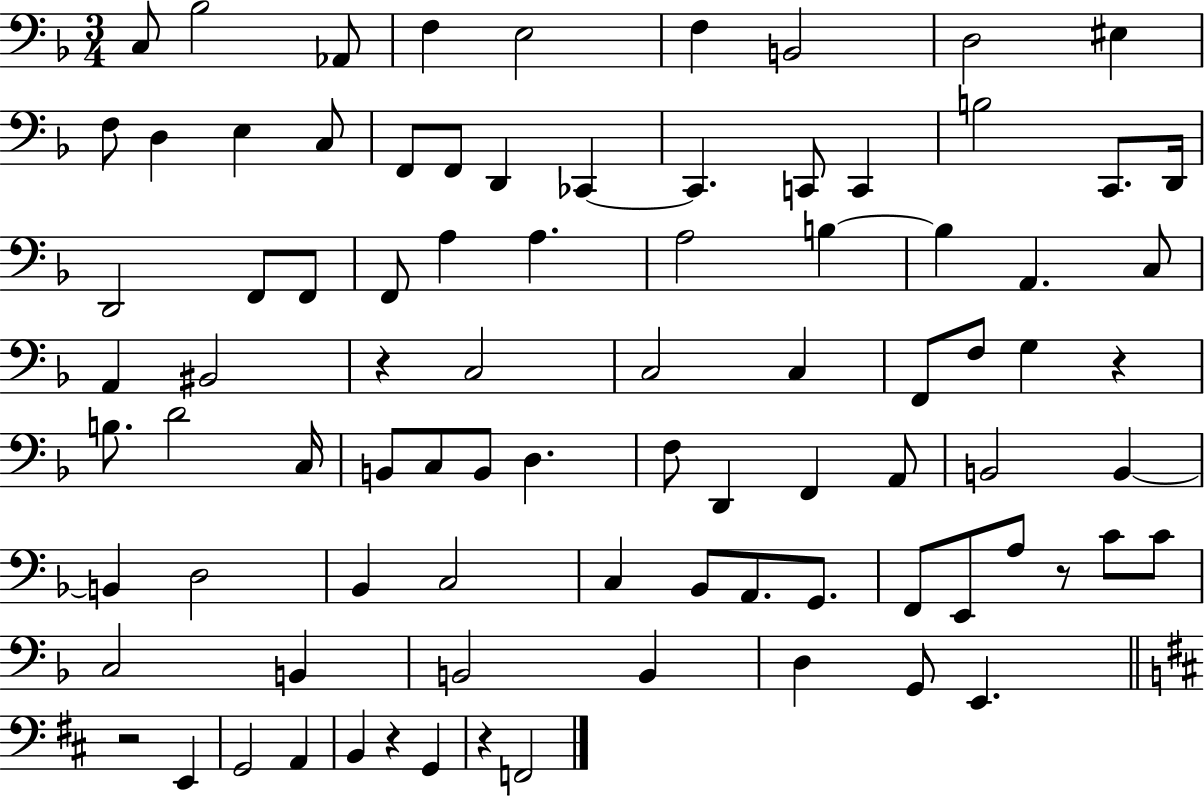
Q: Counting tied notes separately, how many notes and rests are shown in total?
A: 87